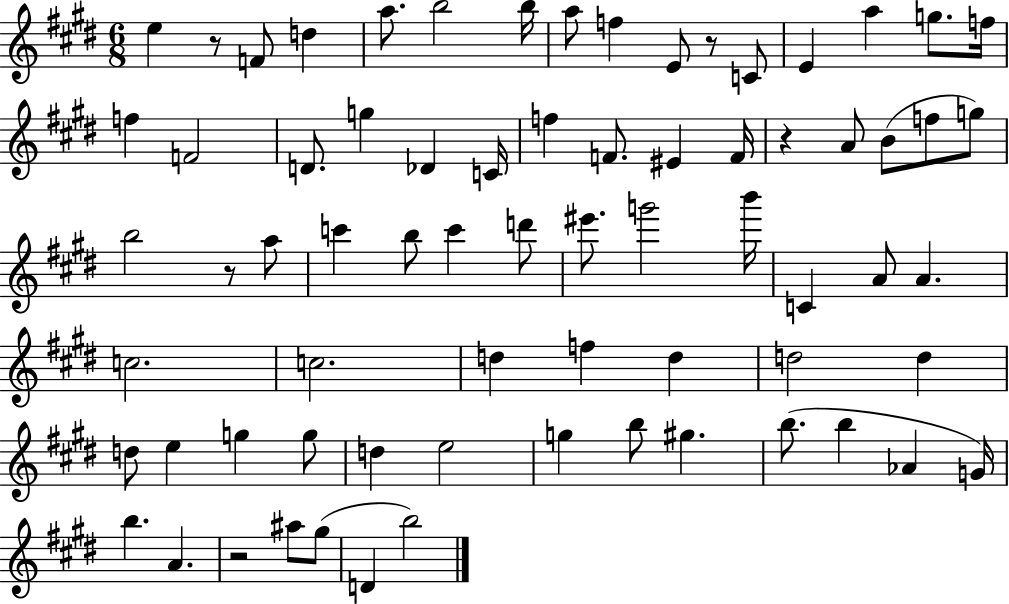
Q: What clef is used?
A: treble